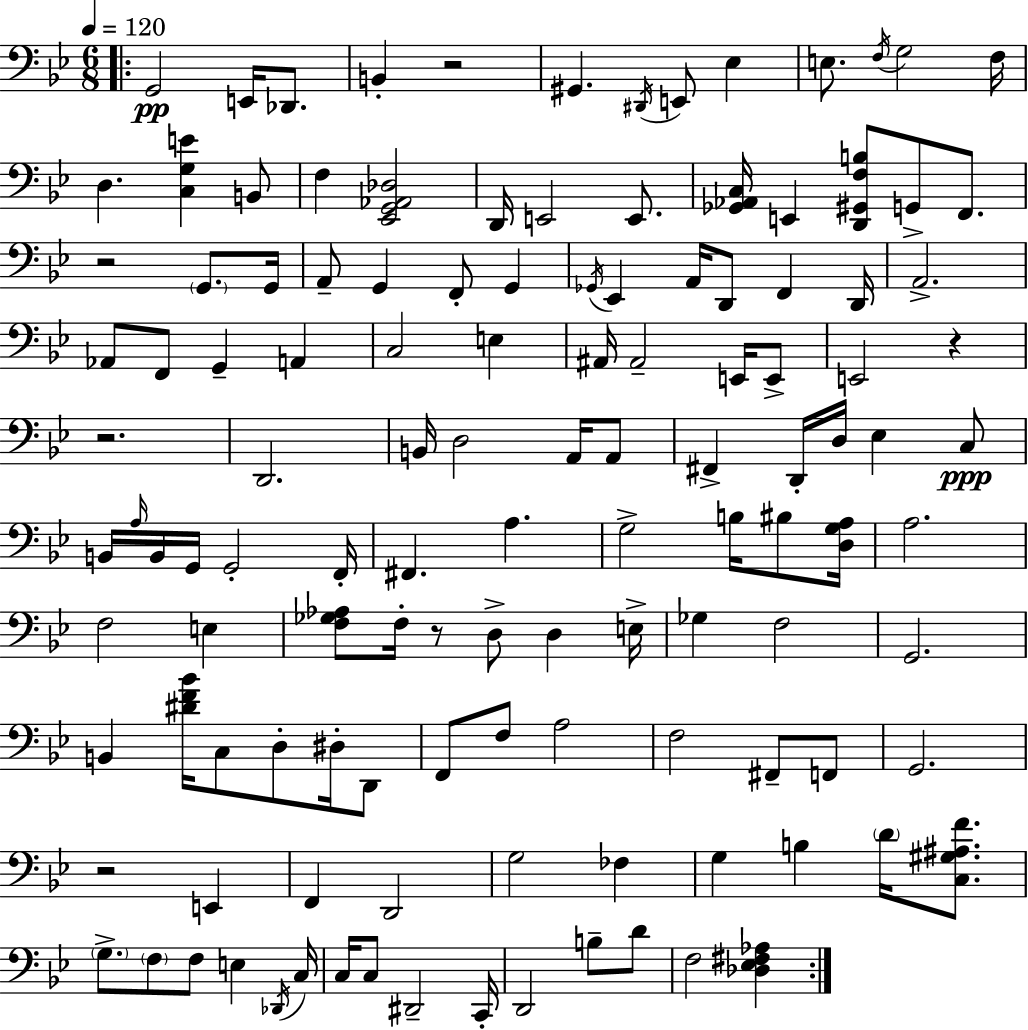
G2/h E2/s Db2/e. B2/q R/h G#2/q. {D#2/s} E2/e Eb3/q E3/e. {F3/s} G3/h F3/s D3/q. [C3,G3,E4]/q B2/e F3/q [Eb2,G2,Ab2,Db3]/h D2/s E2/h E2/e. [Gb2,Ab2,C3]/s E2/q [D2,G#2,F3,B3]/e G2/e F2/e. R/h G2/e. G2/s A2/e G2/q F2/e G2/q {Gb2/s} Eb2/q A2/s D2/e F2/q D2/s A2/h. Ab2/e F2/e G2/q A2/q C3/h E3/q A#2/s A#2/h E2/s E2/e E2/h R/q R/h. D2/h. B2/s D3/h A2/s A2/e F#2/q D2/s D3/s Eb3/q C3/e B2/s {A3/s} B2/s G2/s G2/h F2/s F#2/q. A3/q. G3/h B3/s B#3/e [D3,G3,A3]/s A3/h. F3/h E3/q [F3,Gb3,Ab3]/e F3/s R/e D3/e D3/q E3/s Gb3/q F3/h G2/h. B2/q [D#4,F4,Bb4]/s C3/e D3/e D#3/s D2/e F2/e F3/e A3/h F3/h F#2/e F2/e G2/h. R/h E2/q F2/q D2/h G3/h Fb3/q G3/q B3/q D4/s [C3,G#3,A#3,F4]/e. G3/e. F3/e F3/e E3/q {Db2/s} C3/s C3/s C3/e D#2/h C2/s D2/h B3/e D4/e F3/h [Db3,Eb3,F#3,Ab3]/q